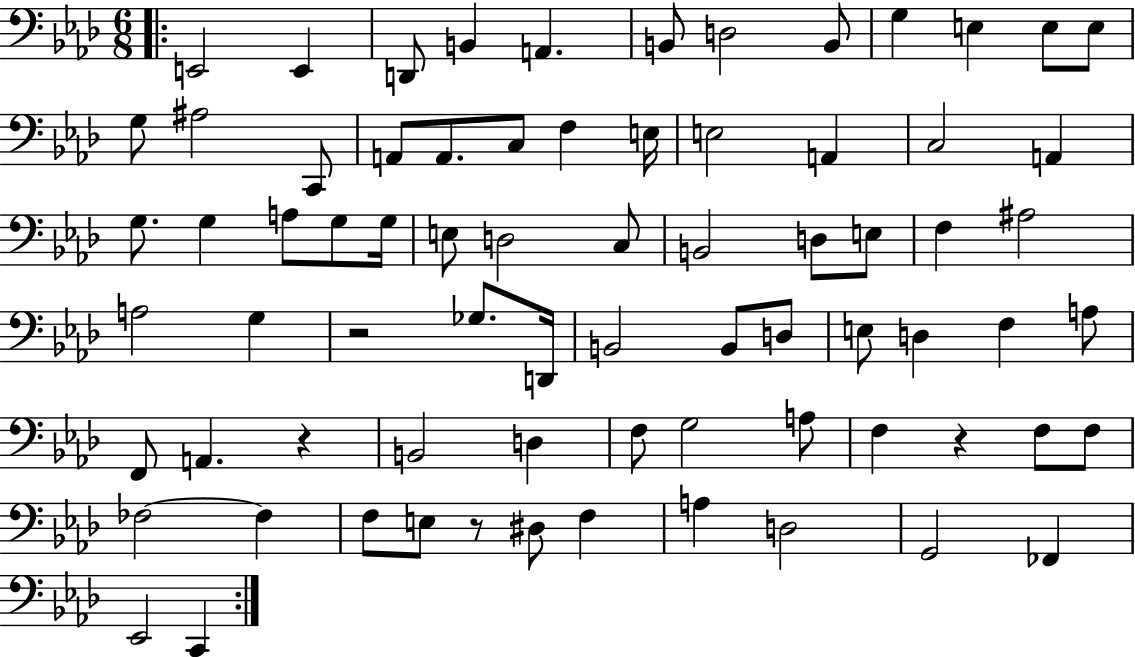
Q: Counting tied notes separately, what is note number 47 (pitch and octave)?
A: F3